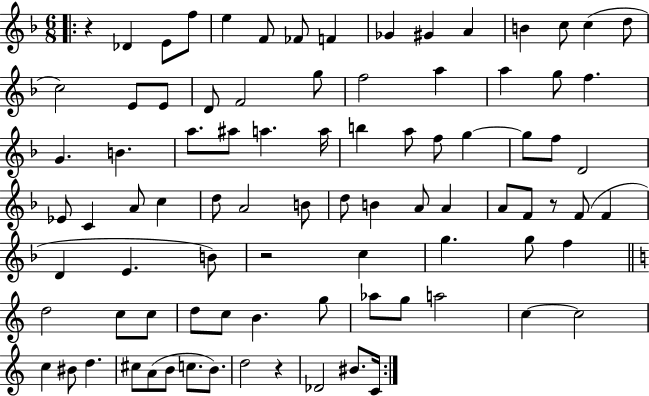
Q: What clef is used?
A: treble